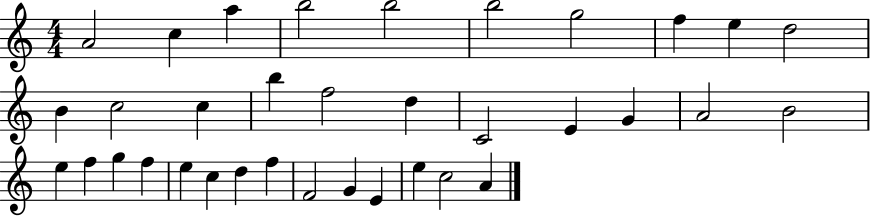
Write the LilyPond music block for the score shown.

{
  \clef treble
  \numericTimeSignature
  \time 4/4
  \key c \major
  a'2 c''4 a''4 | b''2 b''2 | b''2 g''2 | f''4 e''4 d''2 | \break b'4 c''2 c''4 | b''4 f''2 d''4 | c'2 e'4 g'4 | a'2 b'2 | \break e''4 f''4 g''4 f''4 | e''4 c''4 d''4 f''4 | f'2 g'4 e'4 | e''4 c''2 a'4 | \break \bar "|."
}